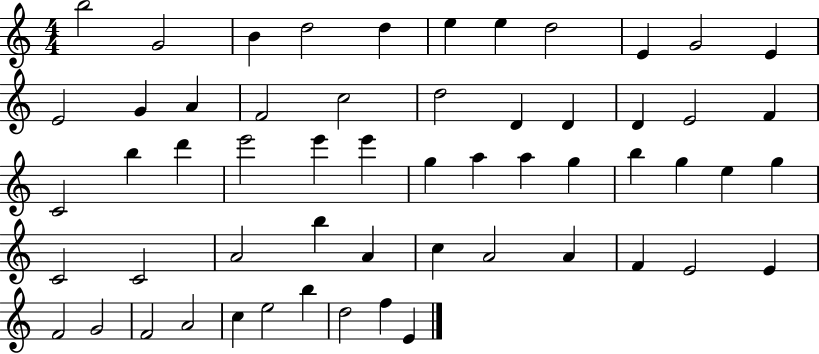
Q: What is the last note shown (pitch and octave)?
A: E4